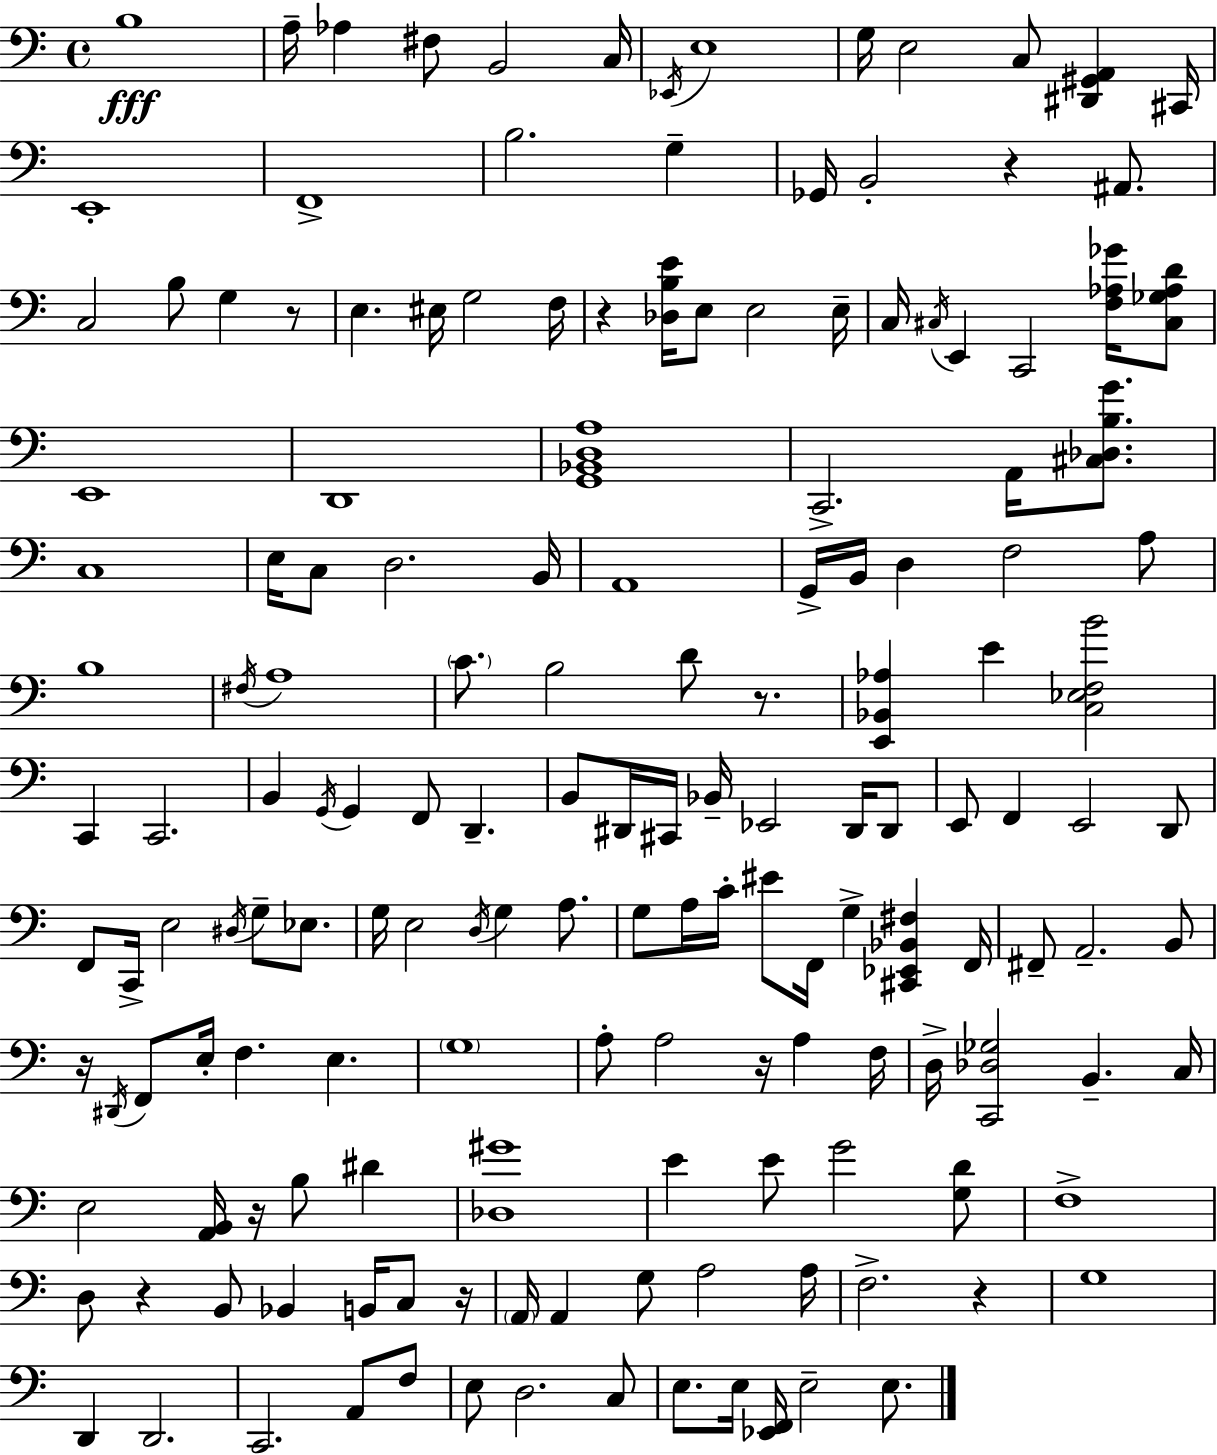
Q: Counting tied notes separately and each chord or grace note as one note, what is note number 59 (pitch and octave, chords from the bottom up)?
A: B3